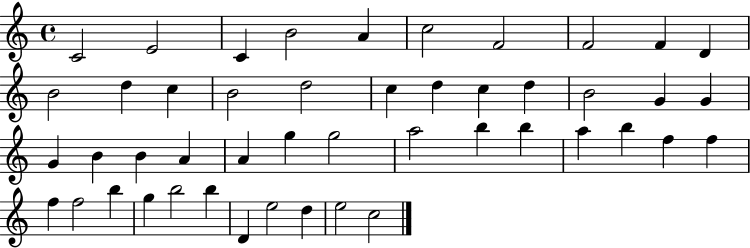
C4/h E4/h C4/q B4/h A4/q C5/h F4/h F4/h F4/q D4/q B4/h D5/q C5/q B4/h D5/h C5/q D5/q C5/q D5/q B4/h G4/q G4/q G4/q B4/q B4/q A4/q A4/q G5/q G5/h A5/h B5/q B5/q A5/q B5/q F5/q F5/q F5/q F5/h B5/q G5/q B5/h B5/q D4/q E5/h D5/q E5/h C5/h